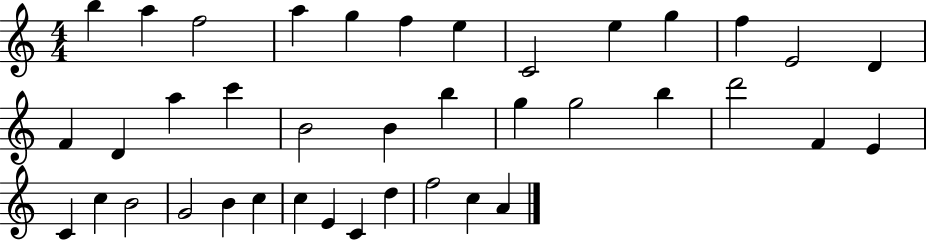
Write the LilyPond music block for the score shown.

{
  \clef treble
  \numericTimeSignature
  \time 4/4
  \key c \major
  b''4 a''4 f''2 | a''4 g''4 f''4 e''4 | c'2 e''4 g''4 | f''4 e'2 d'4 | \break f'4 d'4 a''4 c'''4 | b'2 b'4 b''4 | g''4 g''2 b''4 | d'''2 f'4 e'4 | \break c'4 c''4 b'2 | g'2 b'4 c''4 | c''4 e'4 c'4 d''4 | f''2 c''4 a'4 | \break \bar "|."
}